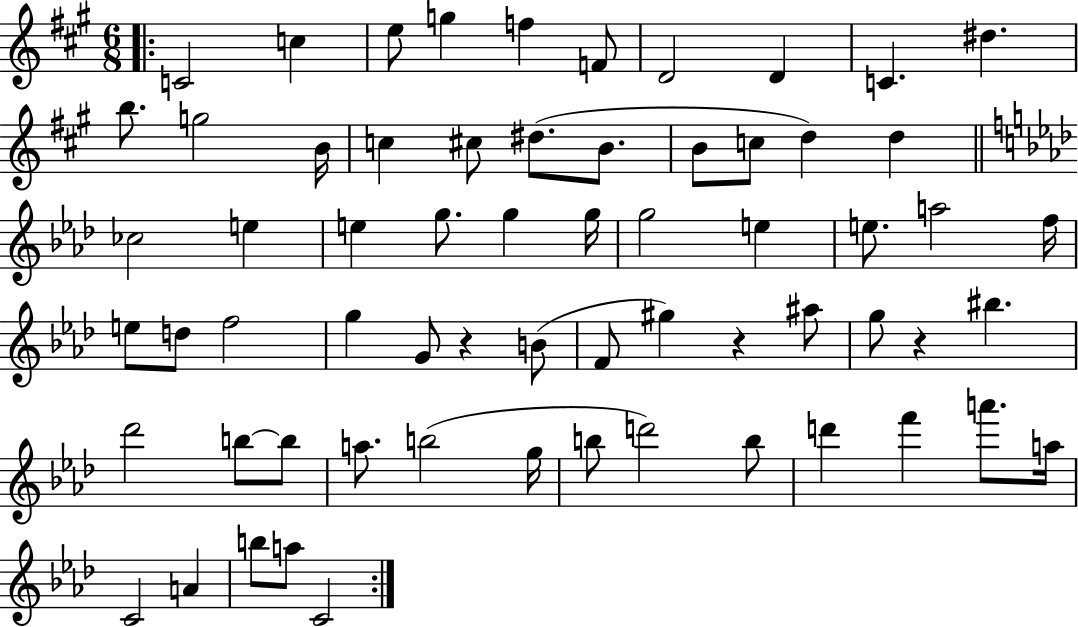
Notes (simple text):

C4/h C5/q E5/e G5/q F5/q F4/e D4/h D4/q C4/q. D#5/q. B5/e. G5/h B4/s C5/q C#5/e D#5/e. B4/e. B4/e C5/e D5/q D5/q Cb5/h E5/q E5/q G5/e. G5/q G5/s G5/h E5/q E5/e. A5/h F5/s E5/e D5/e F5/h G5/q G4/e R/q B4/e F4/e G#5/q R/q A#5/e G5/e R/q B#5/q. Db6/h B5/e B5/e A5/e. B5/h G5/s B5/e D6/h B5/e D6/q F6/q A6/e. A5/s C4/h A4/q B5/e A5/e C4/h